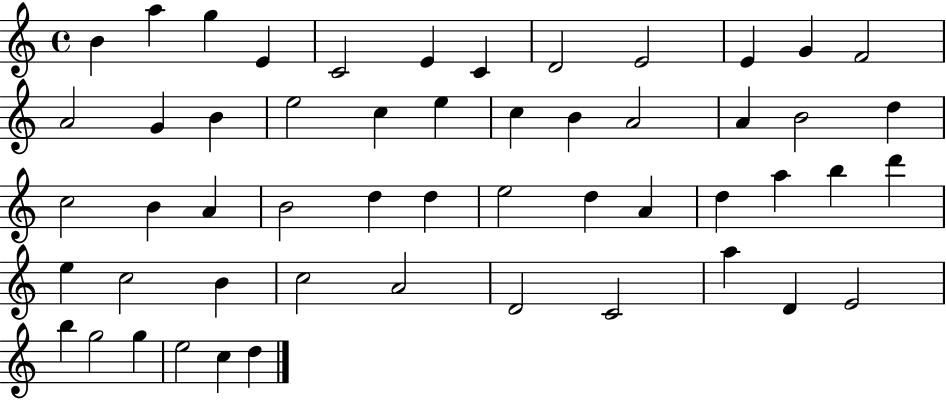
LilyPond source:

{
  \clef treble
  \time 4/4
  \defaultTimeSignature
  \key c \major
  b'4 a''4 g''4 e'4 | c'2 e'4 c'4 | d'2 e'2 | e'4 g'4 f'2 | \break a'2 g'4 b'4 | e''2 c''4 e''4 | c''4 b'4 a'2 | a'4 b'2 d''4 | \break c''2 b'4 a'4 | b'2 d''4 d''4 | e''2 d''4 a'4 | d''4 a''4 b''4 d'''4 | \break e''4 c''2 b'4 | c''2 a'2 | d'2 c'2 | a''4 d'4 e'2 | \break b''4 g''2 g''4 | e''2 c''4 d''4 | \bar "|."
}